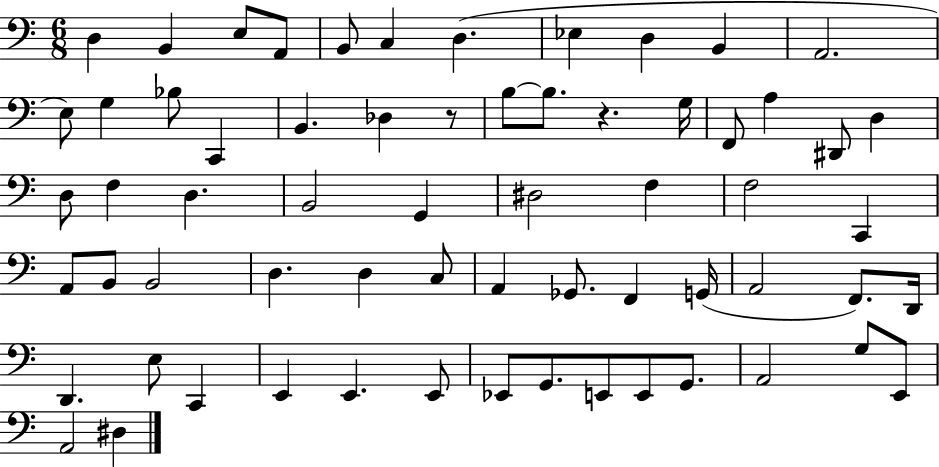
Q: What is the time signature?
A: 6/8